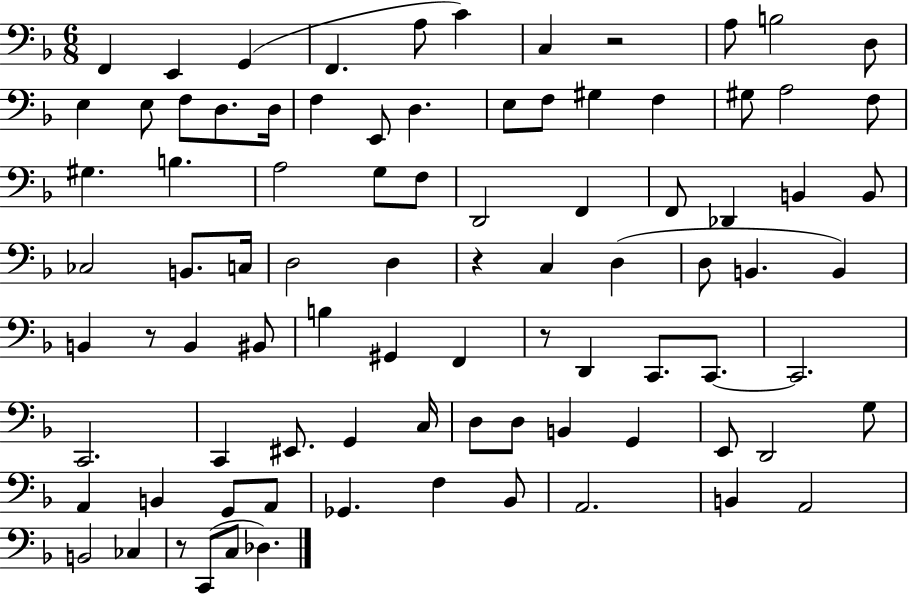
{
  \clef bass
  \numericTimeSignature
  \time 6/8
  \key f \major
  f,4 e,4 g,4( | f,4. a8 c'4) | c4 r2 | a8 b2 d8 | \break e4 e8 f8 d8. d16 | f4 e,8 d4. | e8 f8 gis4 f4 | gis8 a2 f8 | \break gis4. b4. | a2 g8 f8 | d,2 f,4 | f,8 des,4 b,4 b,8 | \break ces2 b,8. c16 | d2 d4 | r4 c4 d4( | d8 b,4. b,4) | \break b,4 r8 b,4 bis,8 | b4 gis,4 f,4 | r8 d,4 c,8. c,8.~ | c,2. | \break c,2. | c,4 eis,8. g,4 c16 | d8 d8 b,4 g,4 | e,8 d,2 g8 | \break a,4 b,4 g,8 a,8 | ges,4. f4 bes,8 | a,2. | b,4 a,2 | \break b,2 ces4 | r8 c,8( c8 des4.) | \bar "|."
}